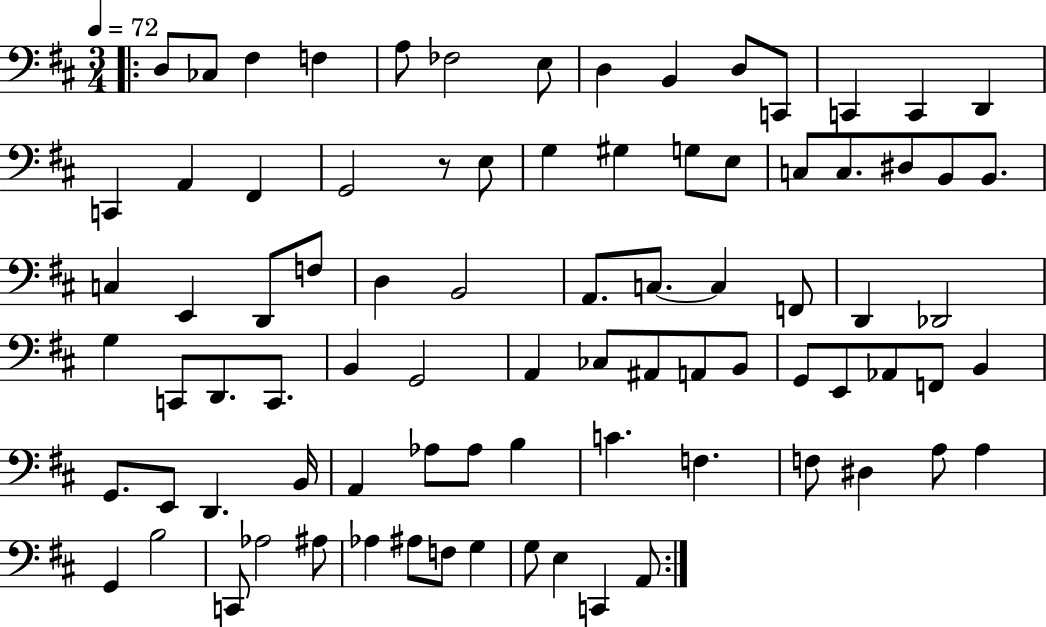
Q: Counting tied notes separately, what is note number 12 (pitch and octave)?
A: C2